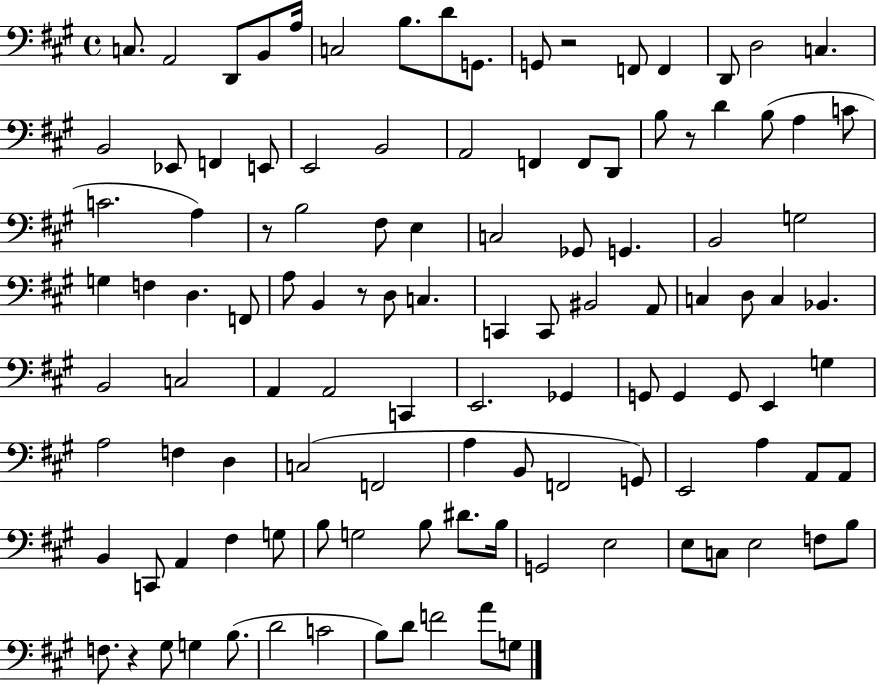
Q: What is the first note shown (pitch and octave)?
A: C3